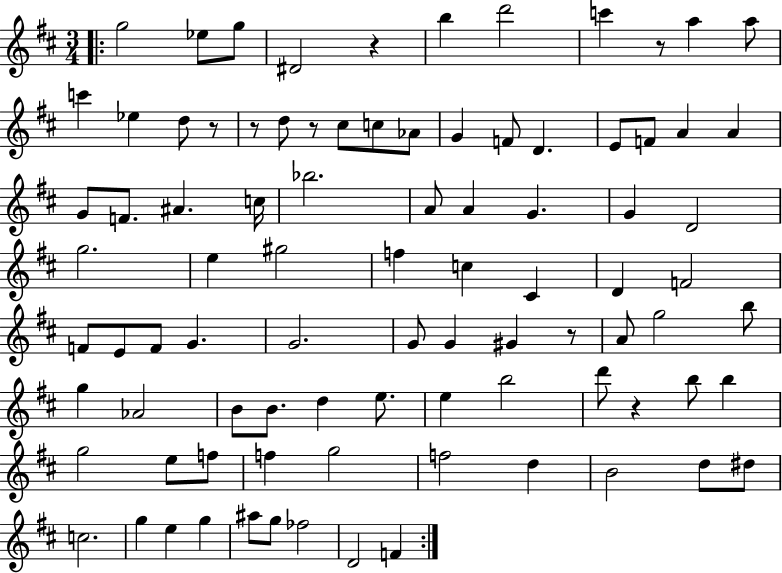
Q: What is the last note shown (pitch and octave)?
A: F4